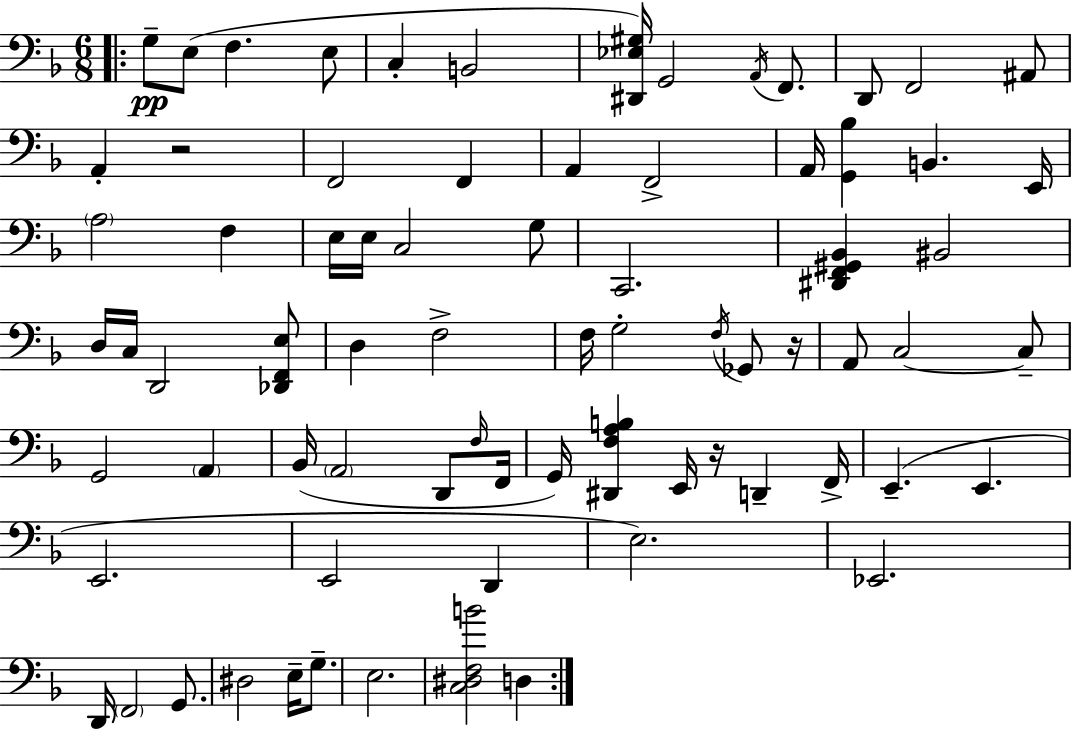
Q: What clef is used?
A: bass